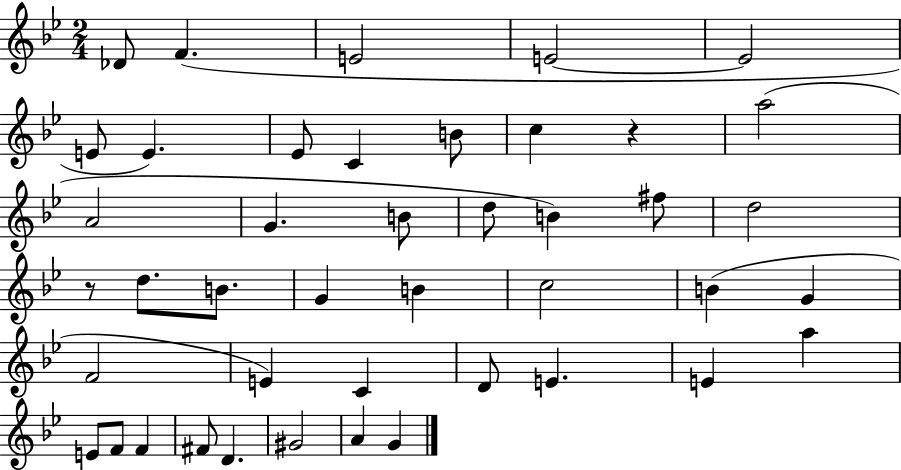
{
  \clef treble
  \numericTimeSignature
  \time 2/4
  \key bes \major
  des'8 f'4.( | e'2 | e'2~ | e'2 | \break e'8 e'4.) | ees'8 c'4 b'8 | c''4 r4 | a''2( | \break a'2 | g'4. b'8 | d''8 b'4) fis''8 | d''2 | \break r8 d''8. b'8. | g'4 b'4 | c''2 | b'4( g'4 | \break f'2 | e'4) c'4 | d'8 e'4. | e'4 a''4 | \break e'8 f'8 f'4 | fis'8 d'4. | gis'2 | a'4 g'4 | \break \bar "|."
}